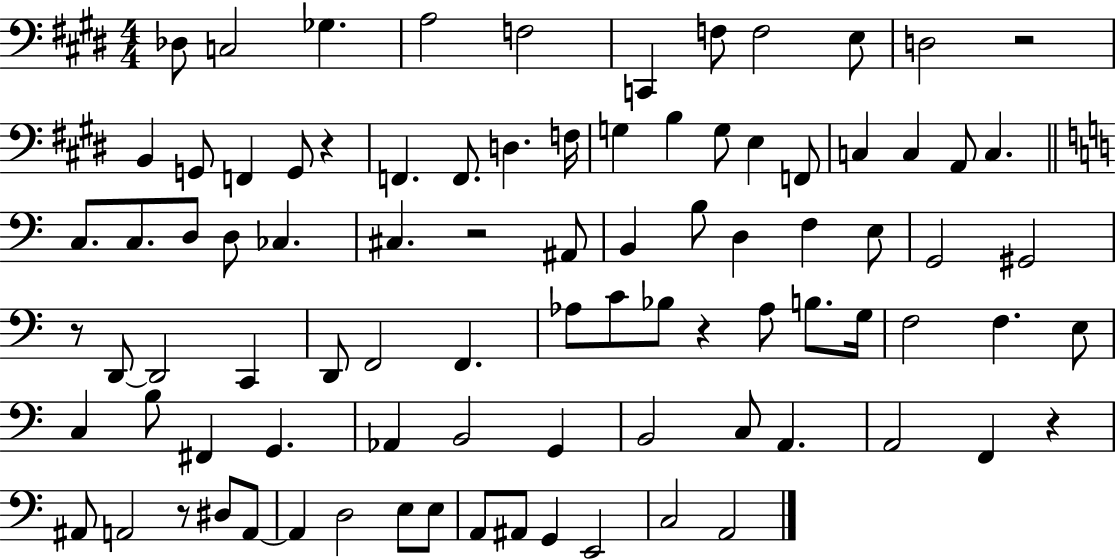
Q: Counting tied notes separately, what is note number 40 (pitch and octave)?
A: G2